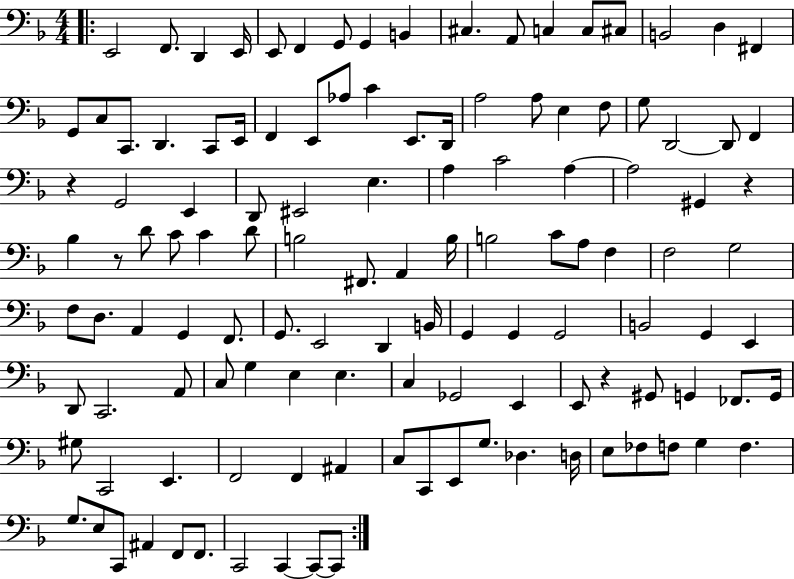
{
  \clef bass
  \numericTimeSignature
  \time 4/4
  \key f \major
  \repeat volta 2 { \bar ".|:" e,2 f,8. d,4 e,16 | e,8 f,4 g,8 g,4 b,4 | cis4. a,8 c4 c8 cis8 | b,2 d4 fis,4 | \break g,8 c8 c,8. d,4. c,8 e,16 | f,4 e,8 aes8 c'4 e,8. d,16 | a2 a8 e4 f8 | g8 d,2~ d,8 f,4 | \break r4 g,2 e,4 | d,8 eis,2 e4. | a4 c'2 a4~ | a2 gis,4 r4 | \break bes4 r8 d'8 c'8 c'4 d'8 | b2 fis,8. a,4 b16 | b2 c'8 a8 f4 | f2 g2 | \break f8 d8. a,4 g,4 f,8. | g,8. e,2 d,4 b,16 | g,4 g,4 g,2 | b,2 g,4 e,4 | \break d,8 c,2. a,8 | c8 g4 e4 e4. | c4 ges,2 e,4 | e,8 r4 gis,8 g,4 fes,8. g,16 | \break gis8 c,2 e,4. | f,2 f,4 ais,4 | c8 c,8 e,8 g8. des4. d16 | e8 fes8 f8 g4 f4. | \break g8. e8 c,8 ais,4 f,8 f,8. | c,2 c,4~ c,8~ c,8 | }
}